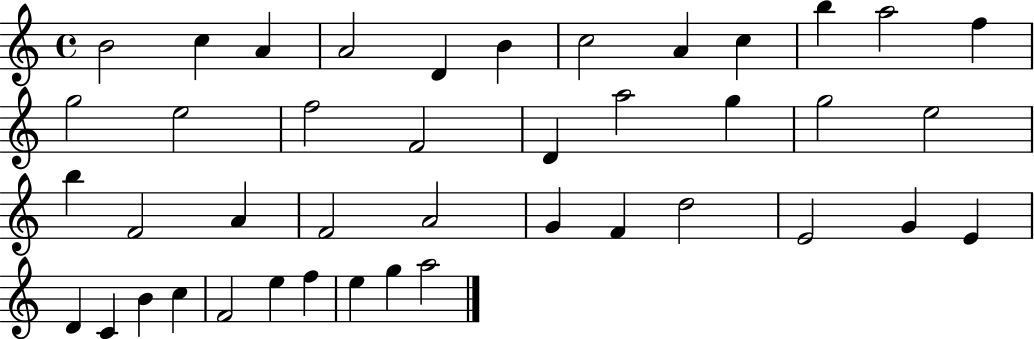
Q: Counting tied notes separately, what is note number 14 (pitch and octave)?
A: E5